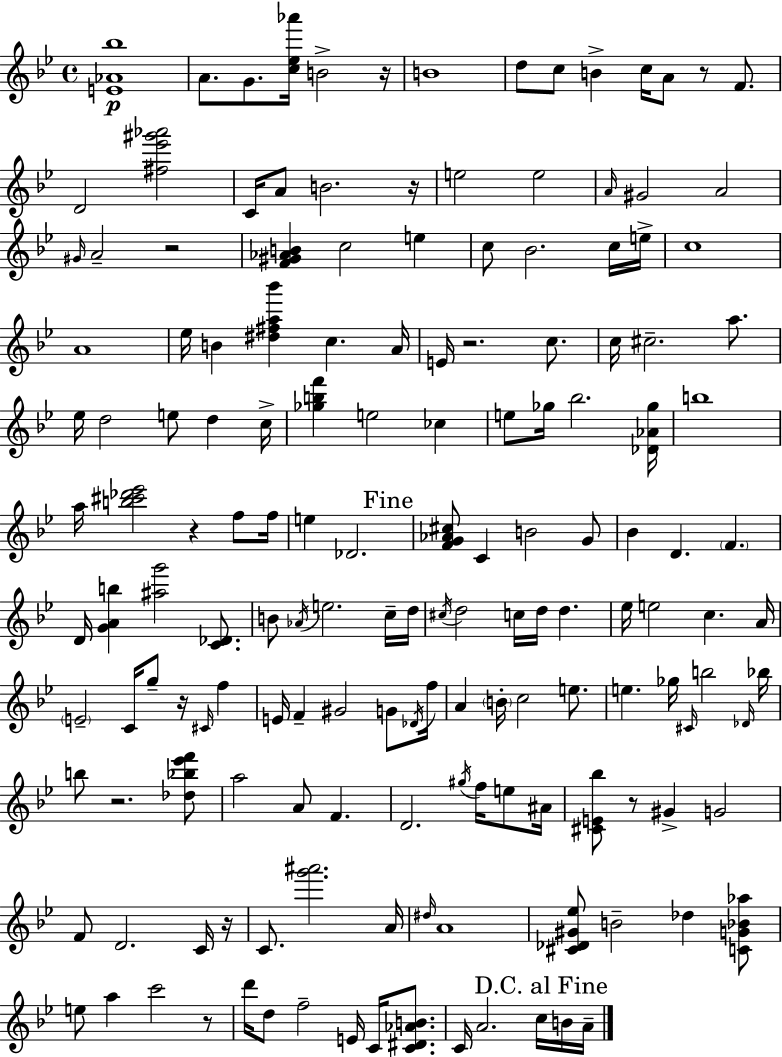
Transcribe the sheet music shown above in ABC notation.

X:1
T:
M:C
L:1/8
K:Bb
!p![=E_Ab]8 | A3/2 G3/2 [ce_a']/2 !accent!=B4 z/2 | =B8 | d c !accent!=B2 c/2 A z F3/2 |
D4 [^fe'^g'_a']4 | C/2 A =B6 z/2 | =e4 =e4 | {A/2} ^G4 A4 |
{^G/2} !tenuto!A4 z4 | [F^G_A=B]2 c4 =e2 | c B6 c/2 !accent!=e/2 | c8 |
A8 | e/2 =B2 [^d^fa_b']2 c3 A/2 | =E/2 z6 c3/2 | c/2 !tenuto!^c6 a3/2 |
e/2 d4 =e d2 !accent!c/2 | [_g=bf']2 =e4 _c2 | =e _g/2 b6 [_D_A_g]/2 | =b8 |
a/2 [=b^c'_d'e']4 z2 f f/2 | =e2 _D6 "^Fine"| [FG_A^c] =C2 =B4 G | B2 D3 F3 |
D/2 [GA=b]2 [^ag']4 [C_D]3/2 | =B {/_A/2} =e6 !tenuto!c/2 d/2 | {/^c/2} d4 =c/2 d/2 d3 | e/2 =e4 c3 A/2 |
!tenuto!=E4 C/2 !tenuto!g z/2 {^C/2} f2 | =E/2 !tenuto!F2 ^G4 =G {/_D/2} f/2 | A2 .=B/2 c4 =e3/2 | =e3 _g/2 {^C/2} =b4 {_D/2} _b/2 |
=b z6 [_d_be'f'] | a4 A F3 | D6 {/^g/2} f/2 =e ^A/2 | [^C=Eb] z !accent!^G2 =G4 |
F D6 C/2 z/2 | C3/2 [g'^a']6 =A/2 | {^d/2} A8 | [^C_D^Ge] !tenuto!=B4 _d2 [=C=G_B_a] |
=e a2 c'4 z | d'/2 d !tenuto!f4 =E/2 C/2 [C^D_A=B]3/2 | C/2 A6 c/2 =B/2 !tenuto!A/2 "^D.C. al Fine"|]